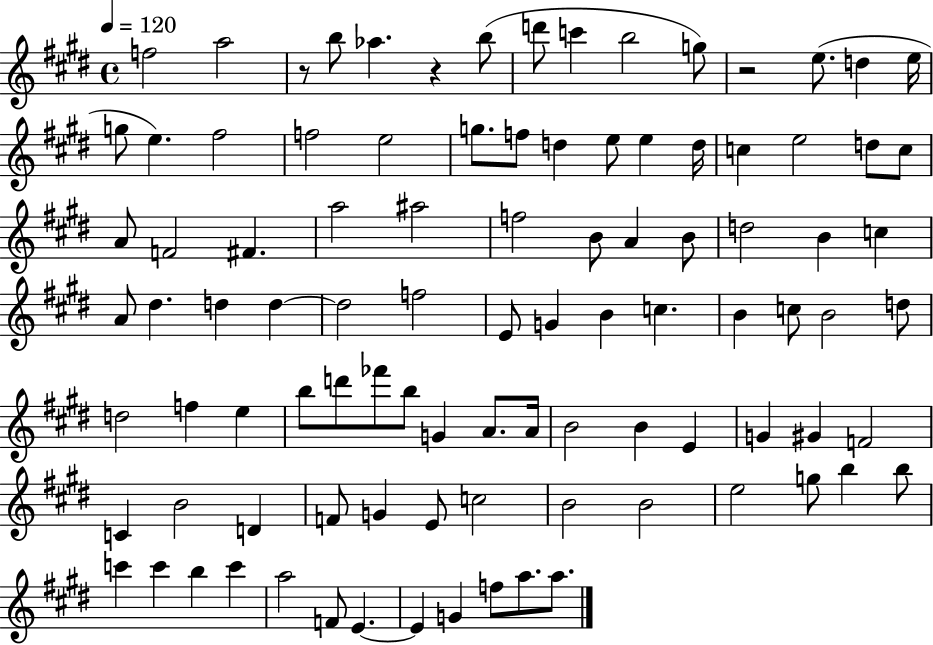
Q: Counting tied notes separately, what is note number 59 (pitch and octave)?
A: Fb6